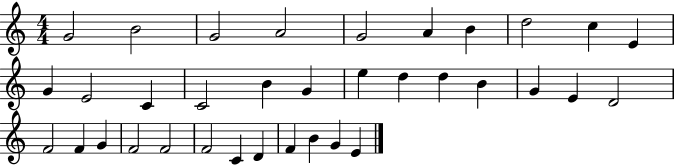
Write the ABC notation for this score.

X:1
T:
M:4/4
L:1/8
K:C
G4 B4 | G4 A4 | G4 A2 B2 | d4 c2 E2 |
G2 E4 C2 | C4 B2 G2 | e2 d2 d2 B2 | G2 E2 D4 |
F4 F2 G2 | F4 F4 | F4 C2 D2 | F2 B2 G2 E2 |]